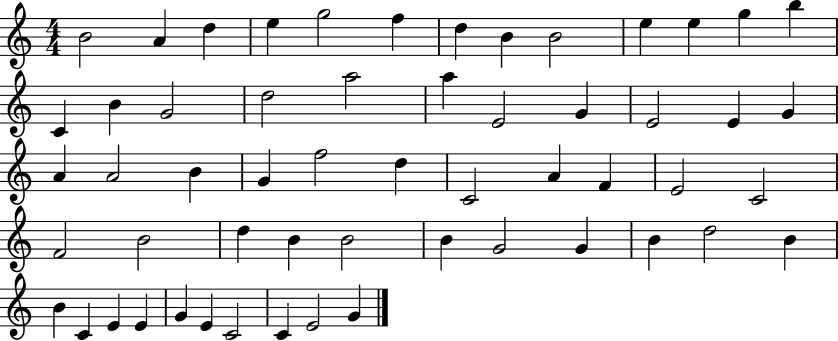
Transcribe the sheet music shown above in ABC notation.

X:1
T:
M:4/4
L:1/8
K:C
B4 A2 d2 | e2 g4 f2 | d2 B2 B4 | e2 e2 g2 b2 |
C2 B2 G4 | d4 a4 | a2 E4 G2 | E4 E2 G2 |
A2 A4 B2 | G2 f4 d2 | C4 A2 F2 | E4 C4 |
F4 B4 | d2 B2 B4 | B2 G4 G2 | B2 d4 B2 |
B2 C2 E2 E2 | G2 E2 C4 | C2 E4 G2 |]